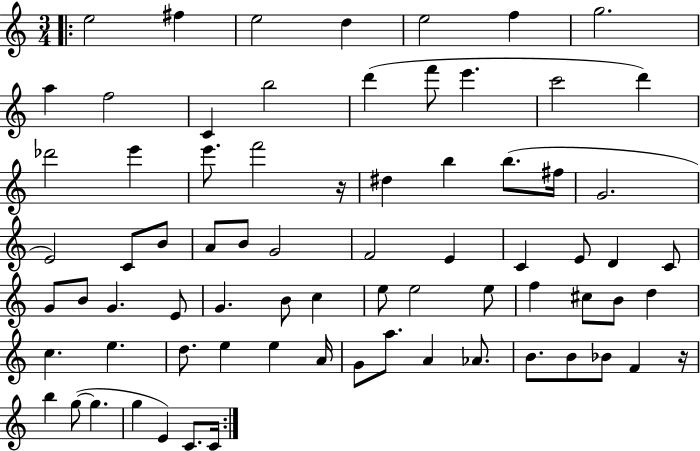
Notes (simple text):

E5/h F#5/q E5/h D5/q E5/h F5/q G5/h. A5/q F5/h C4/q B5/h D6/q F6/e E6/q. C6/h D6/q Db6/h E6/q E6/e. F6/h R/s D#5/q B5/q B5/e. F#5/s G4/h. E4/h C4/e B4/e A4/e B4/e G4/h F4/h E4/q C4/q E4/e D4/q C4/e G4/e B4/e G4/q. E4/e G4/q. B4/e C5/q E5/e E5/h E5/e F5/q C#5/e B4/e D5/q C5/q. E5/q. D5/e. E5/q E5/q A4/s G4/e A5/e. A4/q Ab4/e. B4/e. B4/e Bb4/e F4/q R/s B5/q G5/e G5/q. G5/q E4/q C4/e. C4/s